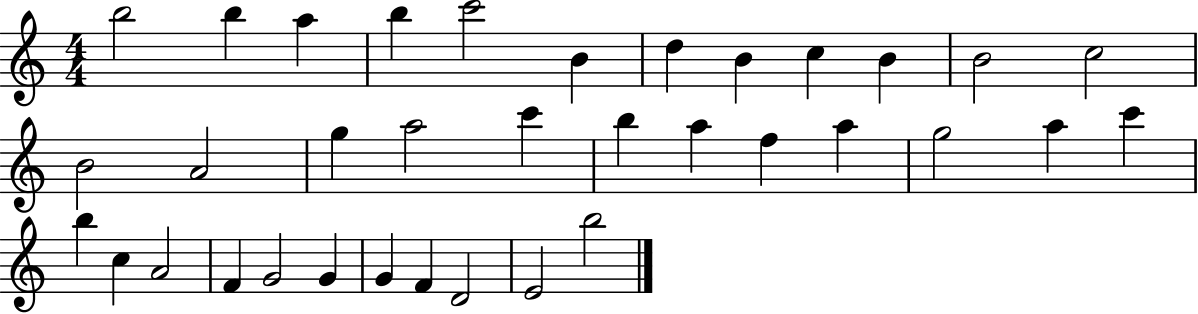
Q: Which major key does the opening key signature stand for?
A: C major